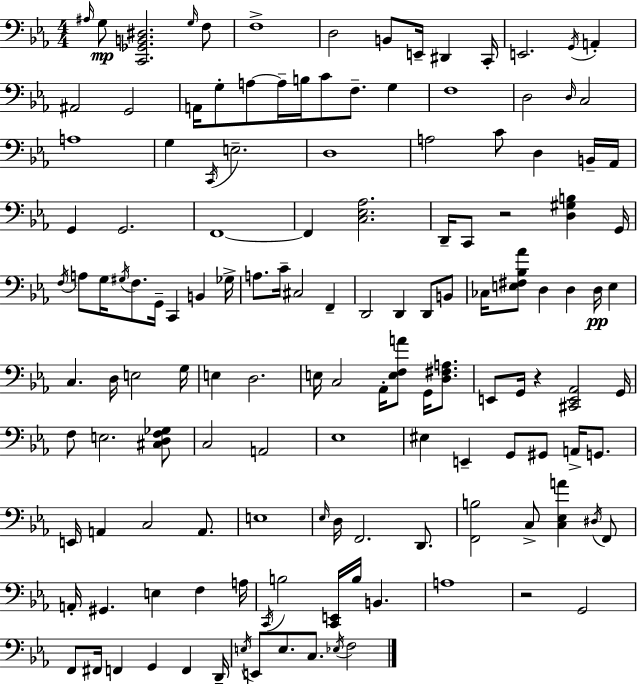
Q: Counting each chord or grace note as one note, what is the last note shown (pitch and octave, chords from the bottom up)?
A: F3